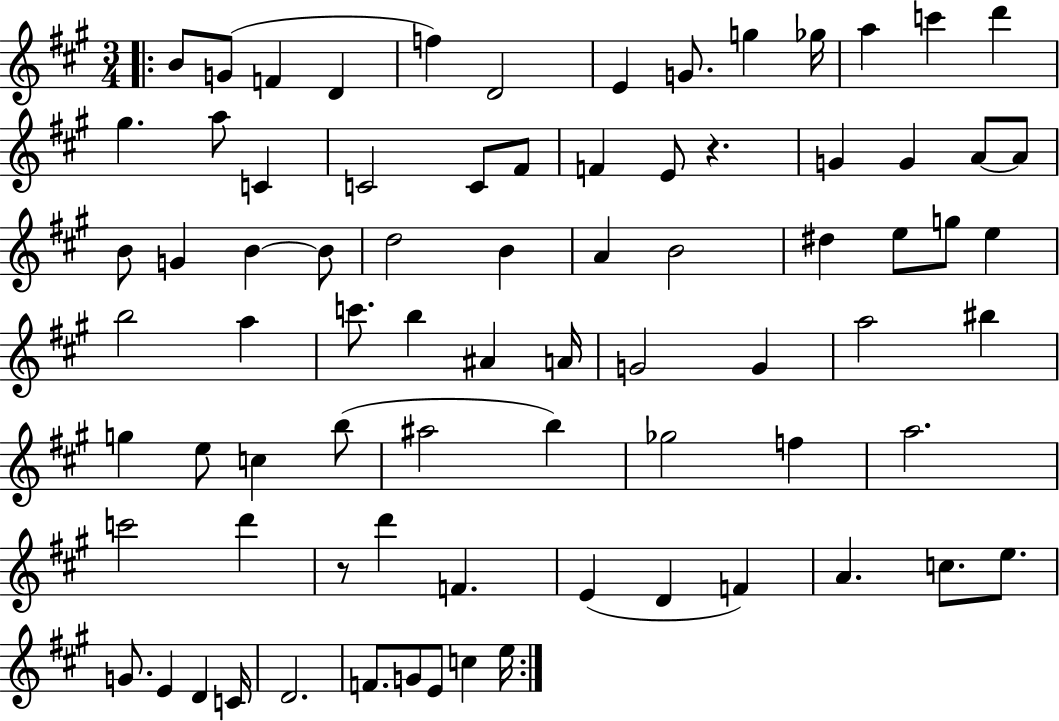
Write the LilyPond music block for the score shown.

{
  \clef treble
  \numericTimeSignature
  \time 3/4
  \key a \major
  \repeat volta 2 { \bar ".|:" b'8 g'8( f'4 d'4 | f''4) d'2 | e'4 g'8. g''4 ges''16 | a''4 c'''4 d'''4 | \break gis''4. a''8 c'4 | c'2 c'8 fis'8 | f'4 e'8 r4. | g'4 g'4 a'8~ a'8 | \break b'8 g'4 b'4~ b'8 | d''2 b'4 | a'4 b'2 | dis''4 e''8 g''8 e''4 | \break b''2 a''4 | c'''8. b''4 ais'4 a'16 | g'2 g'4 | a''2 bis''4 | \break g''4 e''8 c''4 b''8( | ais''2 b''4) | ges''2 f''4 | a''2. | \break c'''2 d'''4 | r8 d'''4 f'4. | e'4( d'4 f'4) | a'4. c''8. e''8. | \break g'8. e'4 d'4 c'16 | d'2. | f'8. g'8 e'8 c''4 e''16 | }
}